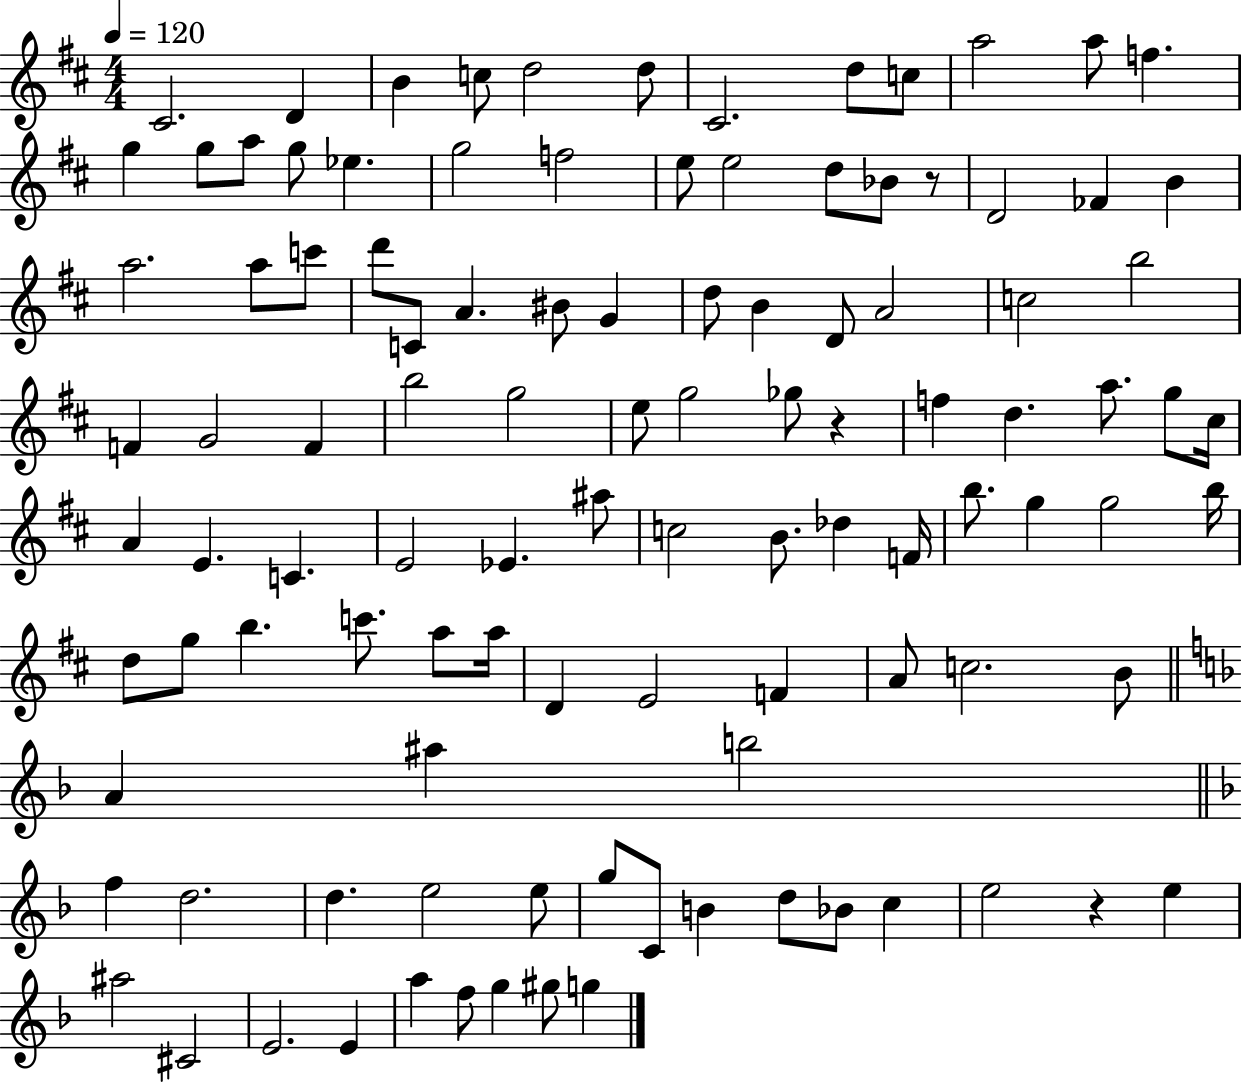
X:1
T:
M:4/4
L:1/8
Q:1/4=120
K:D
C6 D2 | B2 =c d4 d | C6 d =c | a4 a =f3 |
g2 g a g _e3 | g4 =f4 | e e4 d _B z | D4 _F2 B2 |
a6 a =c' | d' =C A3 ^B G2 | d B2 D A4 | =c4 b4 |
=F2 G4 =F2 | b4 g4 | e g4 _g z2 | =f2 d3 a3/2 g c/2 |
A2 E3 =C3 | E4 _E3 ^a | =c4 B3/2 _d2 =F/2 | b3/2 g2 g4 b/2 |
d g b3 =c'3/2 a a/2 | D2 E4 =F2 | A =c6 B ||
K:Dm
A2 ^a2 =b4 ||
K:Dm
f2 d6 | d3 e4 e | g C =B2 d _B c2 | e4 z2 e2 |
^a4 ^C4 | E6 E2 | a2 f g2 ^g =g2 |]